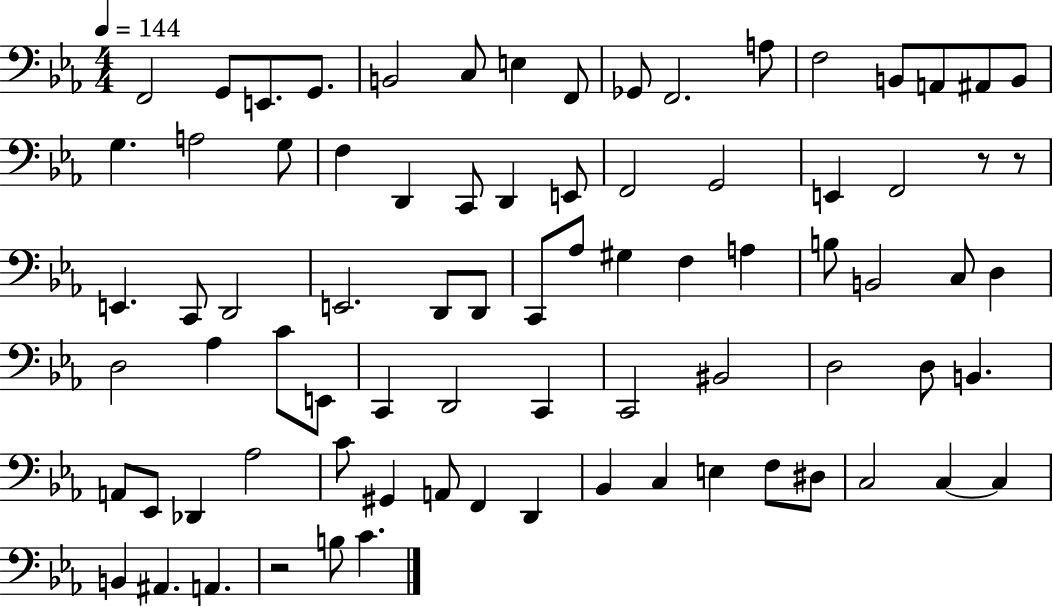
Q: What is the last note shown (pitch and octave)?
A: C4